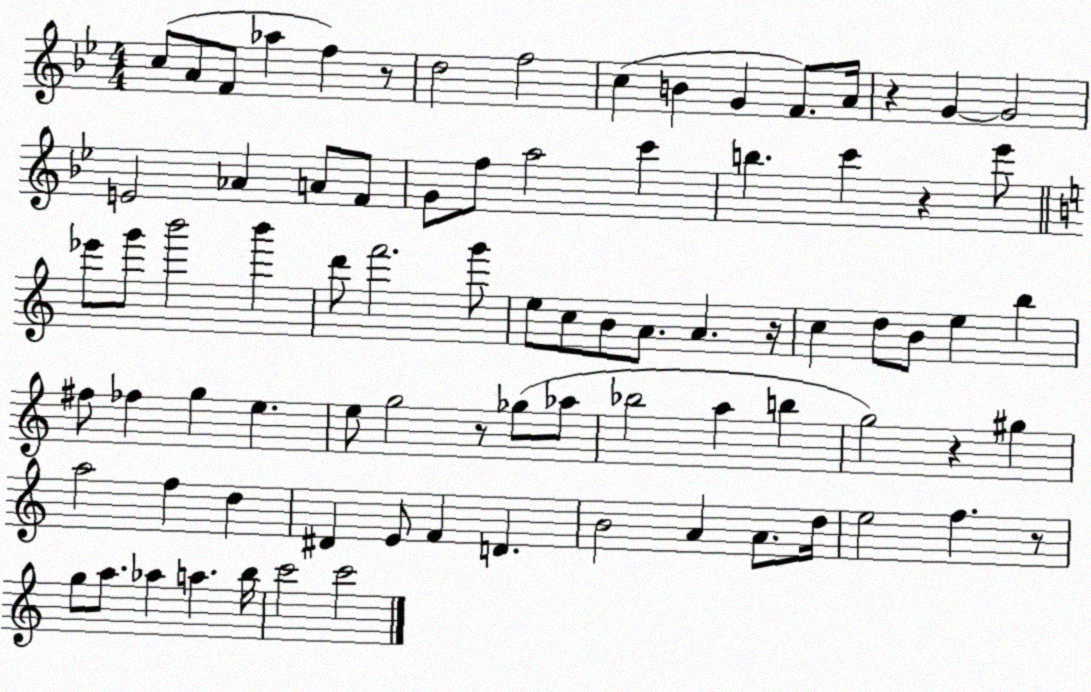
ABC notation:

X:1
T:
M:4/4
L:1/8
K:Bb
(c A F _a2 f2) z | d4 f4 | (c2 =B2 G2 F3/2) A/2 | z2 G2- G4 |
=E4 _A2 =A F | G f a4 c'2 | =b3 c'2 z2 e' ||
K:C
_e' g' b'4 b'2 | d' f'6 g' | e c B A3/2 A3 z/2 | c2 d B e2 b2 |
^f _f2 g2 e3 | e g4 z (_g _a | _b4 a2 =b2 | g4) z2 ^g2 |
a4 f2 d2 | ^D2 E F2 =D3 | B4 A2 A3/2 d/2 | e4 f3 z |
g a3/2 _a2 =a3 b/2 | c'4 c'4 |]